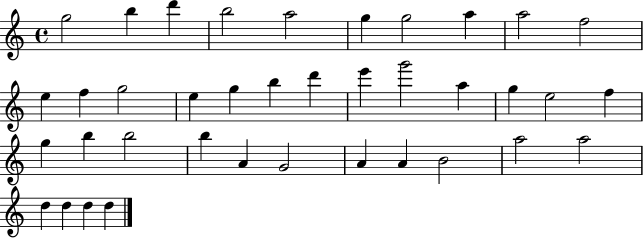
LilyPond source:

{
  \clef treble
  \time 4/4
  \defaultTimeSignature
  \key c \major
  g''2 b''4 d'''4 | b''2 a''2 | g''4 g''2 a''4 | a''2 f''2 | \break e''4 f''4 g''2 | e''4 g''4 b''4 d'''4 | e'''4 g'''2 a''4 | g''4 e''2 f''4 | \break g''4 b''4 b''2 | b''4 a'4 g'2 | a'4 a'4 b'2 | a''2 a''2 | \break d''4 d''4 d''4 d''4 | \bar "|."
}